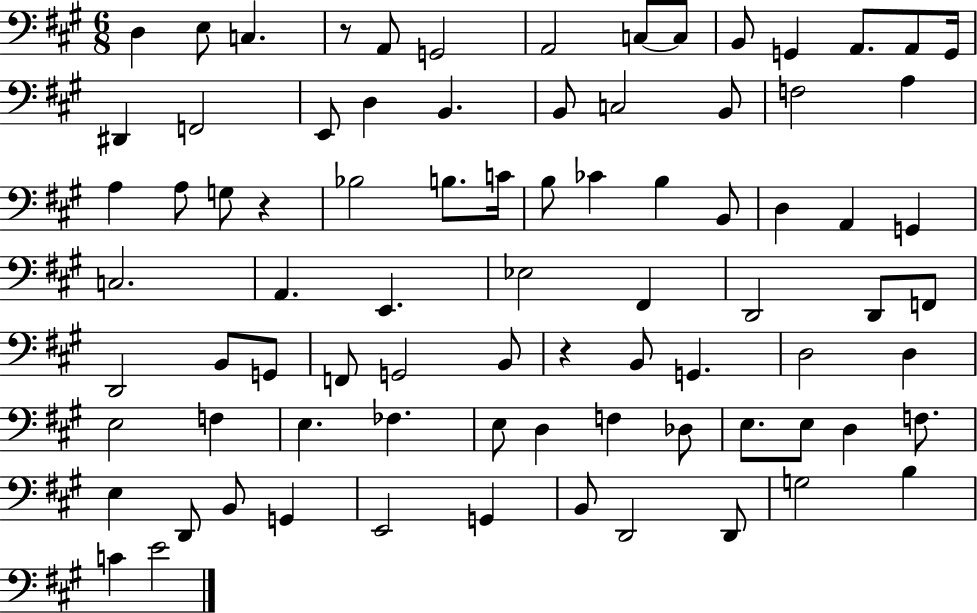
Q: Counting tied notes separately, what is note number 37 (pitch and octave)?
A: C3